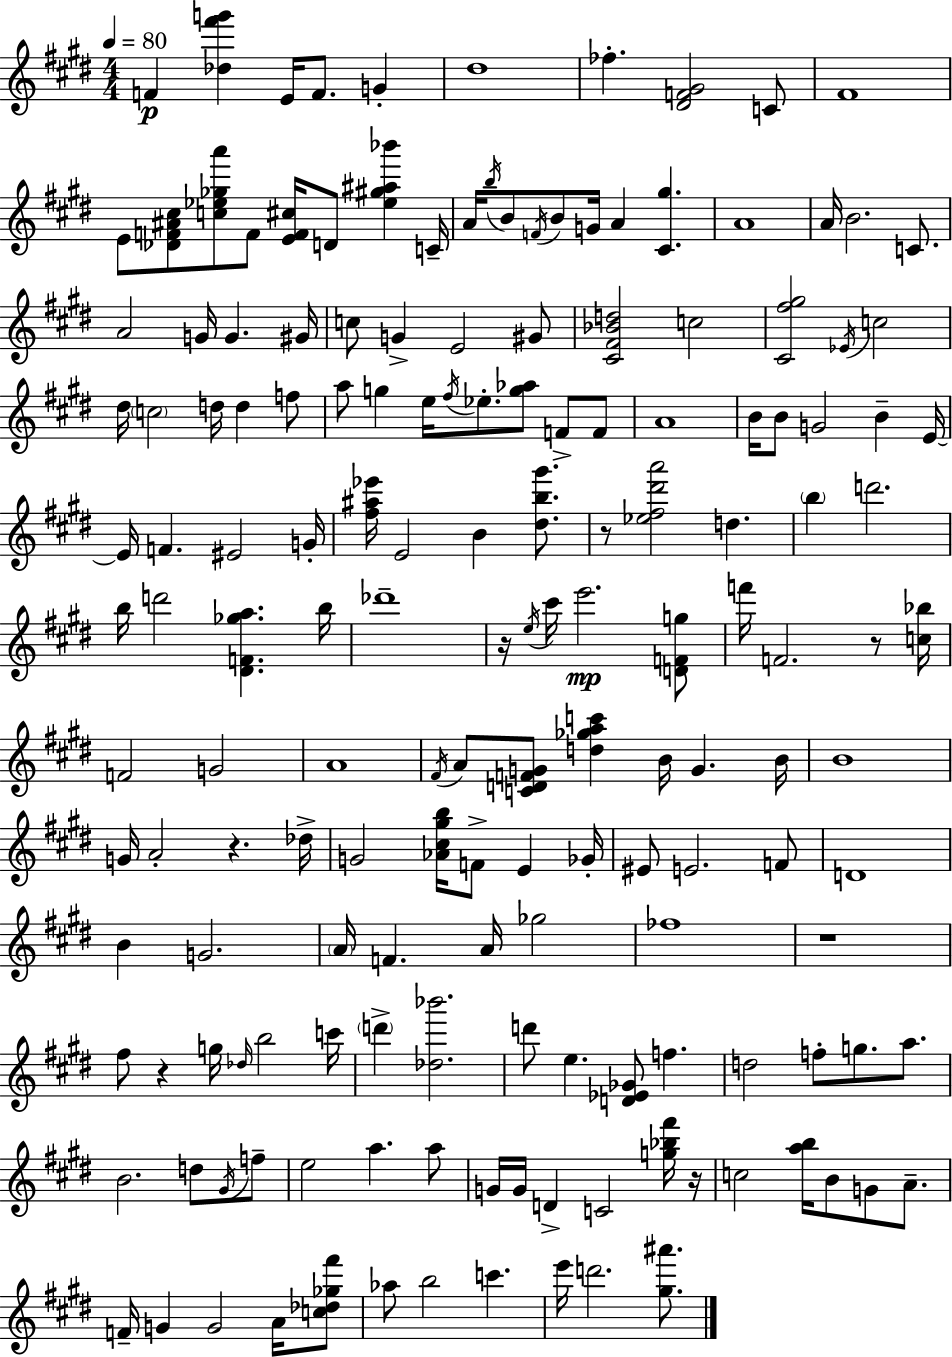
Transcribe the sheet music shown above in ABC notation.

X:1
T:
M:4/4
L:1/8
Q:1/4=80
K:E
!p!=F2 [_d^f'=g']2 E/2 =F3/2 .=G2 | d8 | ._f3 [D=FG]4 =C | F8 |
E [_D=F^Ac] [=c_e_g=a'] =F [=E=F^c]/2 =D [_e^g^a_b']2 !tenuto!=C/2 | A/2 {/b/2} B {/=F/2} B =G/2 A2 [C^g]3 | A8 | A/2 B6 =C3/2 |
A4 =G/2 =G3 ^G/2 | =c !accent!=G2 E4 ^G | [CF_B=d]4 =c4 | [Cfg]4 {/_E/2} =c4 |
d/2 =c4 =d/2 =d2 =f | a =g2 e/2 {/f/2} ._e3/2 [=g_a] !accent!=F =F | A8 | B/2 B =G4 !tenuto!B2 E/2- |
E/2 =F3 ^E4 .=G/2 | [f^a_e']/2 =E4 B2 [dbg']3/2 | z [_efd'a']4 =d3 | b2 =d'6 |
b/2 =d'4 [^D=F_ga]3 b/2 | !tenuto!_d'8 | z/2 {/e/2} c'/2 !mp!e'6 [=D=F=g] | =f'/2 =F6 z [=c_b]/2 |
=F4 =G4 | A8 | {/F/2} A [=C=D=F=G] [=d_ga=c']2 B/2 =G3 B/2 | B8 |
=G/2 .A4 z3 !accent!_d/2 | =G4 [_Ac^gb]/2 !accent!=F E2 ._G/2 | ^E =E6 =F | =D8 |
B2 =G6 | A/2 =F3 A/2 _g4 | _f8 | z8 |
f z2 =g/2 {_d/2} b4 =c'/2 | !accent!=d'2 [_d_b']6 | =d' e3 [=D_E_G] =f3 | =d4 .=f =g3/2 a3/2 |
B6 =d {/G/2} !tenuto!=f | e4 a3 a | =G/2 =G/2 !accent!=D2 =C4 [=g_bf']/2 z/2 | =c4 [ab]/2 B =G !tenuto!A3/2 |
!tenuto!=F/2 =G2 =G4 A/2 [=c_d_g^f'] | _a b4 =c'3 | e'/2 =d'6 [g^a']3/2 |]